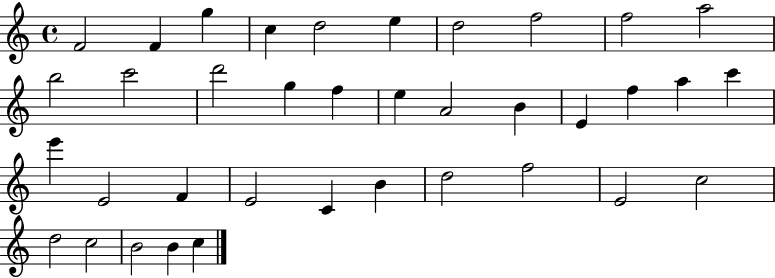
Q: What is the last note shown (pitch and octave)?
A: C5